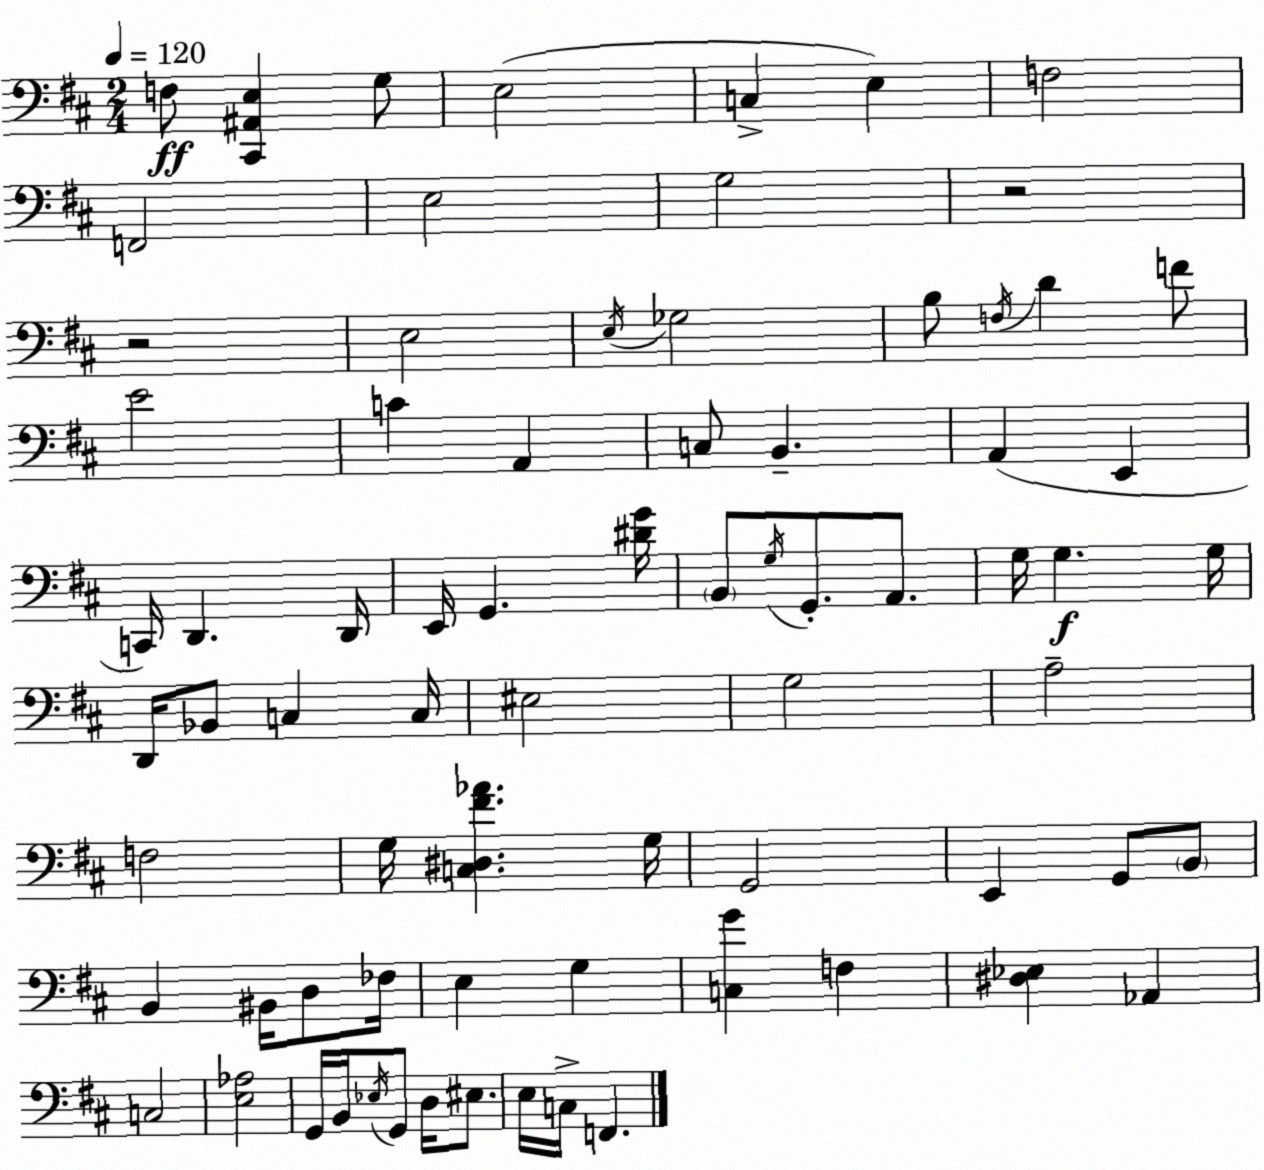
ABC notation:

X:1
T:
M:2/4
L:1/8
Q:1/4=120
K:D clef=bass
!ff!=F, [C,,^A,,E,]2 G, | (E,4 | !accent!=C,2 E,2) | =F,4 |
=F,,4 | E,4 | G,4 | z4 |
z4 | E,4 | {/E,/2} _G,4 | B, {/=F,/2} D2 =F |
E4 | =C2 A,,2 | =C, !tenuto!B,,3 | (A,,2 E,,2 |
=C,,/2) D,,3 D,,/2 | E,,/2 G,,3 [^DG]/2 | B,, {/G,/2} .G,,3/2 A,,3/2 | G,/2 !f!G,3 G,/2 |
D,,/2 _B,, =C,2 =C,/2 | ^E,4 | G,4 | !tenuto!A,4 |
=F,4 | G,/2 [=C,^D,F_A]3 G,/2 | G,,4 | E,,2 G,, B,, |
B,,2 ^B,,/2 D, _F,/2 | E,2 G,2 | [=C,G]2 =F,2 | [^D,_E,]2 _A,,2 |
=C,4 | [E,_A,]4 | G,,/2 B,,/2 {/_E,/2} G,, D,/2 ^E,3/2 | E,/2 !accent!=C,/2 =F,,3 |]